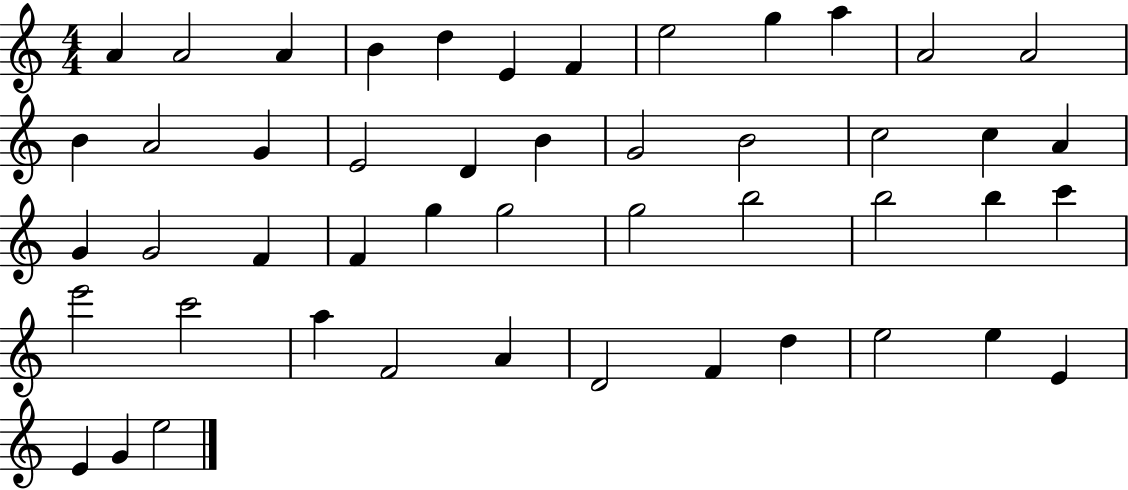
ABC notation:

X:1
T:
M:4/4
L:1/8
K:C
A2 A4 A2 | B2 d2 E2 F2 | e4 g2 a2 | A4 A4 |
B2 A4 G2 | E4 D2 B2 | G4 B4 | c4 c2 A2 |
G2 G4 F2 | F2 g2 g4 | g4 b4 | b4 b2 c'2 |
e'4 c'4 | a2 F4 A2 | D4 F2 d2 | e4 e2 E2 |
E2 G2 e4 |]